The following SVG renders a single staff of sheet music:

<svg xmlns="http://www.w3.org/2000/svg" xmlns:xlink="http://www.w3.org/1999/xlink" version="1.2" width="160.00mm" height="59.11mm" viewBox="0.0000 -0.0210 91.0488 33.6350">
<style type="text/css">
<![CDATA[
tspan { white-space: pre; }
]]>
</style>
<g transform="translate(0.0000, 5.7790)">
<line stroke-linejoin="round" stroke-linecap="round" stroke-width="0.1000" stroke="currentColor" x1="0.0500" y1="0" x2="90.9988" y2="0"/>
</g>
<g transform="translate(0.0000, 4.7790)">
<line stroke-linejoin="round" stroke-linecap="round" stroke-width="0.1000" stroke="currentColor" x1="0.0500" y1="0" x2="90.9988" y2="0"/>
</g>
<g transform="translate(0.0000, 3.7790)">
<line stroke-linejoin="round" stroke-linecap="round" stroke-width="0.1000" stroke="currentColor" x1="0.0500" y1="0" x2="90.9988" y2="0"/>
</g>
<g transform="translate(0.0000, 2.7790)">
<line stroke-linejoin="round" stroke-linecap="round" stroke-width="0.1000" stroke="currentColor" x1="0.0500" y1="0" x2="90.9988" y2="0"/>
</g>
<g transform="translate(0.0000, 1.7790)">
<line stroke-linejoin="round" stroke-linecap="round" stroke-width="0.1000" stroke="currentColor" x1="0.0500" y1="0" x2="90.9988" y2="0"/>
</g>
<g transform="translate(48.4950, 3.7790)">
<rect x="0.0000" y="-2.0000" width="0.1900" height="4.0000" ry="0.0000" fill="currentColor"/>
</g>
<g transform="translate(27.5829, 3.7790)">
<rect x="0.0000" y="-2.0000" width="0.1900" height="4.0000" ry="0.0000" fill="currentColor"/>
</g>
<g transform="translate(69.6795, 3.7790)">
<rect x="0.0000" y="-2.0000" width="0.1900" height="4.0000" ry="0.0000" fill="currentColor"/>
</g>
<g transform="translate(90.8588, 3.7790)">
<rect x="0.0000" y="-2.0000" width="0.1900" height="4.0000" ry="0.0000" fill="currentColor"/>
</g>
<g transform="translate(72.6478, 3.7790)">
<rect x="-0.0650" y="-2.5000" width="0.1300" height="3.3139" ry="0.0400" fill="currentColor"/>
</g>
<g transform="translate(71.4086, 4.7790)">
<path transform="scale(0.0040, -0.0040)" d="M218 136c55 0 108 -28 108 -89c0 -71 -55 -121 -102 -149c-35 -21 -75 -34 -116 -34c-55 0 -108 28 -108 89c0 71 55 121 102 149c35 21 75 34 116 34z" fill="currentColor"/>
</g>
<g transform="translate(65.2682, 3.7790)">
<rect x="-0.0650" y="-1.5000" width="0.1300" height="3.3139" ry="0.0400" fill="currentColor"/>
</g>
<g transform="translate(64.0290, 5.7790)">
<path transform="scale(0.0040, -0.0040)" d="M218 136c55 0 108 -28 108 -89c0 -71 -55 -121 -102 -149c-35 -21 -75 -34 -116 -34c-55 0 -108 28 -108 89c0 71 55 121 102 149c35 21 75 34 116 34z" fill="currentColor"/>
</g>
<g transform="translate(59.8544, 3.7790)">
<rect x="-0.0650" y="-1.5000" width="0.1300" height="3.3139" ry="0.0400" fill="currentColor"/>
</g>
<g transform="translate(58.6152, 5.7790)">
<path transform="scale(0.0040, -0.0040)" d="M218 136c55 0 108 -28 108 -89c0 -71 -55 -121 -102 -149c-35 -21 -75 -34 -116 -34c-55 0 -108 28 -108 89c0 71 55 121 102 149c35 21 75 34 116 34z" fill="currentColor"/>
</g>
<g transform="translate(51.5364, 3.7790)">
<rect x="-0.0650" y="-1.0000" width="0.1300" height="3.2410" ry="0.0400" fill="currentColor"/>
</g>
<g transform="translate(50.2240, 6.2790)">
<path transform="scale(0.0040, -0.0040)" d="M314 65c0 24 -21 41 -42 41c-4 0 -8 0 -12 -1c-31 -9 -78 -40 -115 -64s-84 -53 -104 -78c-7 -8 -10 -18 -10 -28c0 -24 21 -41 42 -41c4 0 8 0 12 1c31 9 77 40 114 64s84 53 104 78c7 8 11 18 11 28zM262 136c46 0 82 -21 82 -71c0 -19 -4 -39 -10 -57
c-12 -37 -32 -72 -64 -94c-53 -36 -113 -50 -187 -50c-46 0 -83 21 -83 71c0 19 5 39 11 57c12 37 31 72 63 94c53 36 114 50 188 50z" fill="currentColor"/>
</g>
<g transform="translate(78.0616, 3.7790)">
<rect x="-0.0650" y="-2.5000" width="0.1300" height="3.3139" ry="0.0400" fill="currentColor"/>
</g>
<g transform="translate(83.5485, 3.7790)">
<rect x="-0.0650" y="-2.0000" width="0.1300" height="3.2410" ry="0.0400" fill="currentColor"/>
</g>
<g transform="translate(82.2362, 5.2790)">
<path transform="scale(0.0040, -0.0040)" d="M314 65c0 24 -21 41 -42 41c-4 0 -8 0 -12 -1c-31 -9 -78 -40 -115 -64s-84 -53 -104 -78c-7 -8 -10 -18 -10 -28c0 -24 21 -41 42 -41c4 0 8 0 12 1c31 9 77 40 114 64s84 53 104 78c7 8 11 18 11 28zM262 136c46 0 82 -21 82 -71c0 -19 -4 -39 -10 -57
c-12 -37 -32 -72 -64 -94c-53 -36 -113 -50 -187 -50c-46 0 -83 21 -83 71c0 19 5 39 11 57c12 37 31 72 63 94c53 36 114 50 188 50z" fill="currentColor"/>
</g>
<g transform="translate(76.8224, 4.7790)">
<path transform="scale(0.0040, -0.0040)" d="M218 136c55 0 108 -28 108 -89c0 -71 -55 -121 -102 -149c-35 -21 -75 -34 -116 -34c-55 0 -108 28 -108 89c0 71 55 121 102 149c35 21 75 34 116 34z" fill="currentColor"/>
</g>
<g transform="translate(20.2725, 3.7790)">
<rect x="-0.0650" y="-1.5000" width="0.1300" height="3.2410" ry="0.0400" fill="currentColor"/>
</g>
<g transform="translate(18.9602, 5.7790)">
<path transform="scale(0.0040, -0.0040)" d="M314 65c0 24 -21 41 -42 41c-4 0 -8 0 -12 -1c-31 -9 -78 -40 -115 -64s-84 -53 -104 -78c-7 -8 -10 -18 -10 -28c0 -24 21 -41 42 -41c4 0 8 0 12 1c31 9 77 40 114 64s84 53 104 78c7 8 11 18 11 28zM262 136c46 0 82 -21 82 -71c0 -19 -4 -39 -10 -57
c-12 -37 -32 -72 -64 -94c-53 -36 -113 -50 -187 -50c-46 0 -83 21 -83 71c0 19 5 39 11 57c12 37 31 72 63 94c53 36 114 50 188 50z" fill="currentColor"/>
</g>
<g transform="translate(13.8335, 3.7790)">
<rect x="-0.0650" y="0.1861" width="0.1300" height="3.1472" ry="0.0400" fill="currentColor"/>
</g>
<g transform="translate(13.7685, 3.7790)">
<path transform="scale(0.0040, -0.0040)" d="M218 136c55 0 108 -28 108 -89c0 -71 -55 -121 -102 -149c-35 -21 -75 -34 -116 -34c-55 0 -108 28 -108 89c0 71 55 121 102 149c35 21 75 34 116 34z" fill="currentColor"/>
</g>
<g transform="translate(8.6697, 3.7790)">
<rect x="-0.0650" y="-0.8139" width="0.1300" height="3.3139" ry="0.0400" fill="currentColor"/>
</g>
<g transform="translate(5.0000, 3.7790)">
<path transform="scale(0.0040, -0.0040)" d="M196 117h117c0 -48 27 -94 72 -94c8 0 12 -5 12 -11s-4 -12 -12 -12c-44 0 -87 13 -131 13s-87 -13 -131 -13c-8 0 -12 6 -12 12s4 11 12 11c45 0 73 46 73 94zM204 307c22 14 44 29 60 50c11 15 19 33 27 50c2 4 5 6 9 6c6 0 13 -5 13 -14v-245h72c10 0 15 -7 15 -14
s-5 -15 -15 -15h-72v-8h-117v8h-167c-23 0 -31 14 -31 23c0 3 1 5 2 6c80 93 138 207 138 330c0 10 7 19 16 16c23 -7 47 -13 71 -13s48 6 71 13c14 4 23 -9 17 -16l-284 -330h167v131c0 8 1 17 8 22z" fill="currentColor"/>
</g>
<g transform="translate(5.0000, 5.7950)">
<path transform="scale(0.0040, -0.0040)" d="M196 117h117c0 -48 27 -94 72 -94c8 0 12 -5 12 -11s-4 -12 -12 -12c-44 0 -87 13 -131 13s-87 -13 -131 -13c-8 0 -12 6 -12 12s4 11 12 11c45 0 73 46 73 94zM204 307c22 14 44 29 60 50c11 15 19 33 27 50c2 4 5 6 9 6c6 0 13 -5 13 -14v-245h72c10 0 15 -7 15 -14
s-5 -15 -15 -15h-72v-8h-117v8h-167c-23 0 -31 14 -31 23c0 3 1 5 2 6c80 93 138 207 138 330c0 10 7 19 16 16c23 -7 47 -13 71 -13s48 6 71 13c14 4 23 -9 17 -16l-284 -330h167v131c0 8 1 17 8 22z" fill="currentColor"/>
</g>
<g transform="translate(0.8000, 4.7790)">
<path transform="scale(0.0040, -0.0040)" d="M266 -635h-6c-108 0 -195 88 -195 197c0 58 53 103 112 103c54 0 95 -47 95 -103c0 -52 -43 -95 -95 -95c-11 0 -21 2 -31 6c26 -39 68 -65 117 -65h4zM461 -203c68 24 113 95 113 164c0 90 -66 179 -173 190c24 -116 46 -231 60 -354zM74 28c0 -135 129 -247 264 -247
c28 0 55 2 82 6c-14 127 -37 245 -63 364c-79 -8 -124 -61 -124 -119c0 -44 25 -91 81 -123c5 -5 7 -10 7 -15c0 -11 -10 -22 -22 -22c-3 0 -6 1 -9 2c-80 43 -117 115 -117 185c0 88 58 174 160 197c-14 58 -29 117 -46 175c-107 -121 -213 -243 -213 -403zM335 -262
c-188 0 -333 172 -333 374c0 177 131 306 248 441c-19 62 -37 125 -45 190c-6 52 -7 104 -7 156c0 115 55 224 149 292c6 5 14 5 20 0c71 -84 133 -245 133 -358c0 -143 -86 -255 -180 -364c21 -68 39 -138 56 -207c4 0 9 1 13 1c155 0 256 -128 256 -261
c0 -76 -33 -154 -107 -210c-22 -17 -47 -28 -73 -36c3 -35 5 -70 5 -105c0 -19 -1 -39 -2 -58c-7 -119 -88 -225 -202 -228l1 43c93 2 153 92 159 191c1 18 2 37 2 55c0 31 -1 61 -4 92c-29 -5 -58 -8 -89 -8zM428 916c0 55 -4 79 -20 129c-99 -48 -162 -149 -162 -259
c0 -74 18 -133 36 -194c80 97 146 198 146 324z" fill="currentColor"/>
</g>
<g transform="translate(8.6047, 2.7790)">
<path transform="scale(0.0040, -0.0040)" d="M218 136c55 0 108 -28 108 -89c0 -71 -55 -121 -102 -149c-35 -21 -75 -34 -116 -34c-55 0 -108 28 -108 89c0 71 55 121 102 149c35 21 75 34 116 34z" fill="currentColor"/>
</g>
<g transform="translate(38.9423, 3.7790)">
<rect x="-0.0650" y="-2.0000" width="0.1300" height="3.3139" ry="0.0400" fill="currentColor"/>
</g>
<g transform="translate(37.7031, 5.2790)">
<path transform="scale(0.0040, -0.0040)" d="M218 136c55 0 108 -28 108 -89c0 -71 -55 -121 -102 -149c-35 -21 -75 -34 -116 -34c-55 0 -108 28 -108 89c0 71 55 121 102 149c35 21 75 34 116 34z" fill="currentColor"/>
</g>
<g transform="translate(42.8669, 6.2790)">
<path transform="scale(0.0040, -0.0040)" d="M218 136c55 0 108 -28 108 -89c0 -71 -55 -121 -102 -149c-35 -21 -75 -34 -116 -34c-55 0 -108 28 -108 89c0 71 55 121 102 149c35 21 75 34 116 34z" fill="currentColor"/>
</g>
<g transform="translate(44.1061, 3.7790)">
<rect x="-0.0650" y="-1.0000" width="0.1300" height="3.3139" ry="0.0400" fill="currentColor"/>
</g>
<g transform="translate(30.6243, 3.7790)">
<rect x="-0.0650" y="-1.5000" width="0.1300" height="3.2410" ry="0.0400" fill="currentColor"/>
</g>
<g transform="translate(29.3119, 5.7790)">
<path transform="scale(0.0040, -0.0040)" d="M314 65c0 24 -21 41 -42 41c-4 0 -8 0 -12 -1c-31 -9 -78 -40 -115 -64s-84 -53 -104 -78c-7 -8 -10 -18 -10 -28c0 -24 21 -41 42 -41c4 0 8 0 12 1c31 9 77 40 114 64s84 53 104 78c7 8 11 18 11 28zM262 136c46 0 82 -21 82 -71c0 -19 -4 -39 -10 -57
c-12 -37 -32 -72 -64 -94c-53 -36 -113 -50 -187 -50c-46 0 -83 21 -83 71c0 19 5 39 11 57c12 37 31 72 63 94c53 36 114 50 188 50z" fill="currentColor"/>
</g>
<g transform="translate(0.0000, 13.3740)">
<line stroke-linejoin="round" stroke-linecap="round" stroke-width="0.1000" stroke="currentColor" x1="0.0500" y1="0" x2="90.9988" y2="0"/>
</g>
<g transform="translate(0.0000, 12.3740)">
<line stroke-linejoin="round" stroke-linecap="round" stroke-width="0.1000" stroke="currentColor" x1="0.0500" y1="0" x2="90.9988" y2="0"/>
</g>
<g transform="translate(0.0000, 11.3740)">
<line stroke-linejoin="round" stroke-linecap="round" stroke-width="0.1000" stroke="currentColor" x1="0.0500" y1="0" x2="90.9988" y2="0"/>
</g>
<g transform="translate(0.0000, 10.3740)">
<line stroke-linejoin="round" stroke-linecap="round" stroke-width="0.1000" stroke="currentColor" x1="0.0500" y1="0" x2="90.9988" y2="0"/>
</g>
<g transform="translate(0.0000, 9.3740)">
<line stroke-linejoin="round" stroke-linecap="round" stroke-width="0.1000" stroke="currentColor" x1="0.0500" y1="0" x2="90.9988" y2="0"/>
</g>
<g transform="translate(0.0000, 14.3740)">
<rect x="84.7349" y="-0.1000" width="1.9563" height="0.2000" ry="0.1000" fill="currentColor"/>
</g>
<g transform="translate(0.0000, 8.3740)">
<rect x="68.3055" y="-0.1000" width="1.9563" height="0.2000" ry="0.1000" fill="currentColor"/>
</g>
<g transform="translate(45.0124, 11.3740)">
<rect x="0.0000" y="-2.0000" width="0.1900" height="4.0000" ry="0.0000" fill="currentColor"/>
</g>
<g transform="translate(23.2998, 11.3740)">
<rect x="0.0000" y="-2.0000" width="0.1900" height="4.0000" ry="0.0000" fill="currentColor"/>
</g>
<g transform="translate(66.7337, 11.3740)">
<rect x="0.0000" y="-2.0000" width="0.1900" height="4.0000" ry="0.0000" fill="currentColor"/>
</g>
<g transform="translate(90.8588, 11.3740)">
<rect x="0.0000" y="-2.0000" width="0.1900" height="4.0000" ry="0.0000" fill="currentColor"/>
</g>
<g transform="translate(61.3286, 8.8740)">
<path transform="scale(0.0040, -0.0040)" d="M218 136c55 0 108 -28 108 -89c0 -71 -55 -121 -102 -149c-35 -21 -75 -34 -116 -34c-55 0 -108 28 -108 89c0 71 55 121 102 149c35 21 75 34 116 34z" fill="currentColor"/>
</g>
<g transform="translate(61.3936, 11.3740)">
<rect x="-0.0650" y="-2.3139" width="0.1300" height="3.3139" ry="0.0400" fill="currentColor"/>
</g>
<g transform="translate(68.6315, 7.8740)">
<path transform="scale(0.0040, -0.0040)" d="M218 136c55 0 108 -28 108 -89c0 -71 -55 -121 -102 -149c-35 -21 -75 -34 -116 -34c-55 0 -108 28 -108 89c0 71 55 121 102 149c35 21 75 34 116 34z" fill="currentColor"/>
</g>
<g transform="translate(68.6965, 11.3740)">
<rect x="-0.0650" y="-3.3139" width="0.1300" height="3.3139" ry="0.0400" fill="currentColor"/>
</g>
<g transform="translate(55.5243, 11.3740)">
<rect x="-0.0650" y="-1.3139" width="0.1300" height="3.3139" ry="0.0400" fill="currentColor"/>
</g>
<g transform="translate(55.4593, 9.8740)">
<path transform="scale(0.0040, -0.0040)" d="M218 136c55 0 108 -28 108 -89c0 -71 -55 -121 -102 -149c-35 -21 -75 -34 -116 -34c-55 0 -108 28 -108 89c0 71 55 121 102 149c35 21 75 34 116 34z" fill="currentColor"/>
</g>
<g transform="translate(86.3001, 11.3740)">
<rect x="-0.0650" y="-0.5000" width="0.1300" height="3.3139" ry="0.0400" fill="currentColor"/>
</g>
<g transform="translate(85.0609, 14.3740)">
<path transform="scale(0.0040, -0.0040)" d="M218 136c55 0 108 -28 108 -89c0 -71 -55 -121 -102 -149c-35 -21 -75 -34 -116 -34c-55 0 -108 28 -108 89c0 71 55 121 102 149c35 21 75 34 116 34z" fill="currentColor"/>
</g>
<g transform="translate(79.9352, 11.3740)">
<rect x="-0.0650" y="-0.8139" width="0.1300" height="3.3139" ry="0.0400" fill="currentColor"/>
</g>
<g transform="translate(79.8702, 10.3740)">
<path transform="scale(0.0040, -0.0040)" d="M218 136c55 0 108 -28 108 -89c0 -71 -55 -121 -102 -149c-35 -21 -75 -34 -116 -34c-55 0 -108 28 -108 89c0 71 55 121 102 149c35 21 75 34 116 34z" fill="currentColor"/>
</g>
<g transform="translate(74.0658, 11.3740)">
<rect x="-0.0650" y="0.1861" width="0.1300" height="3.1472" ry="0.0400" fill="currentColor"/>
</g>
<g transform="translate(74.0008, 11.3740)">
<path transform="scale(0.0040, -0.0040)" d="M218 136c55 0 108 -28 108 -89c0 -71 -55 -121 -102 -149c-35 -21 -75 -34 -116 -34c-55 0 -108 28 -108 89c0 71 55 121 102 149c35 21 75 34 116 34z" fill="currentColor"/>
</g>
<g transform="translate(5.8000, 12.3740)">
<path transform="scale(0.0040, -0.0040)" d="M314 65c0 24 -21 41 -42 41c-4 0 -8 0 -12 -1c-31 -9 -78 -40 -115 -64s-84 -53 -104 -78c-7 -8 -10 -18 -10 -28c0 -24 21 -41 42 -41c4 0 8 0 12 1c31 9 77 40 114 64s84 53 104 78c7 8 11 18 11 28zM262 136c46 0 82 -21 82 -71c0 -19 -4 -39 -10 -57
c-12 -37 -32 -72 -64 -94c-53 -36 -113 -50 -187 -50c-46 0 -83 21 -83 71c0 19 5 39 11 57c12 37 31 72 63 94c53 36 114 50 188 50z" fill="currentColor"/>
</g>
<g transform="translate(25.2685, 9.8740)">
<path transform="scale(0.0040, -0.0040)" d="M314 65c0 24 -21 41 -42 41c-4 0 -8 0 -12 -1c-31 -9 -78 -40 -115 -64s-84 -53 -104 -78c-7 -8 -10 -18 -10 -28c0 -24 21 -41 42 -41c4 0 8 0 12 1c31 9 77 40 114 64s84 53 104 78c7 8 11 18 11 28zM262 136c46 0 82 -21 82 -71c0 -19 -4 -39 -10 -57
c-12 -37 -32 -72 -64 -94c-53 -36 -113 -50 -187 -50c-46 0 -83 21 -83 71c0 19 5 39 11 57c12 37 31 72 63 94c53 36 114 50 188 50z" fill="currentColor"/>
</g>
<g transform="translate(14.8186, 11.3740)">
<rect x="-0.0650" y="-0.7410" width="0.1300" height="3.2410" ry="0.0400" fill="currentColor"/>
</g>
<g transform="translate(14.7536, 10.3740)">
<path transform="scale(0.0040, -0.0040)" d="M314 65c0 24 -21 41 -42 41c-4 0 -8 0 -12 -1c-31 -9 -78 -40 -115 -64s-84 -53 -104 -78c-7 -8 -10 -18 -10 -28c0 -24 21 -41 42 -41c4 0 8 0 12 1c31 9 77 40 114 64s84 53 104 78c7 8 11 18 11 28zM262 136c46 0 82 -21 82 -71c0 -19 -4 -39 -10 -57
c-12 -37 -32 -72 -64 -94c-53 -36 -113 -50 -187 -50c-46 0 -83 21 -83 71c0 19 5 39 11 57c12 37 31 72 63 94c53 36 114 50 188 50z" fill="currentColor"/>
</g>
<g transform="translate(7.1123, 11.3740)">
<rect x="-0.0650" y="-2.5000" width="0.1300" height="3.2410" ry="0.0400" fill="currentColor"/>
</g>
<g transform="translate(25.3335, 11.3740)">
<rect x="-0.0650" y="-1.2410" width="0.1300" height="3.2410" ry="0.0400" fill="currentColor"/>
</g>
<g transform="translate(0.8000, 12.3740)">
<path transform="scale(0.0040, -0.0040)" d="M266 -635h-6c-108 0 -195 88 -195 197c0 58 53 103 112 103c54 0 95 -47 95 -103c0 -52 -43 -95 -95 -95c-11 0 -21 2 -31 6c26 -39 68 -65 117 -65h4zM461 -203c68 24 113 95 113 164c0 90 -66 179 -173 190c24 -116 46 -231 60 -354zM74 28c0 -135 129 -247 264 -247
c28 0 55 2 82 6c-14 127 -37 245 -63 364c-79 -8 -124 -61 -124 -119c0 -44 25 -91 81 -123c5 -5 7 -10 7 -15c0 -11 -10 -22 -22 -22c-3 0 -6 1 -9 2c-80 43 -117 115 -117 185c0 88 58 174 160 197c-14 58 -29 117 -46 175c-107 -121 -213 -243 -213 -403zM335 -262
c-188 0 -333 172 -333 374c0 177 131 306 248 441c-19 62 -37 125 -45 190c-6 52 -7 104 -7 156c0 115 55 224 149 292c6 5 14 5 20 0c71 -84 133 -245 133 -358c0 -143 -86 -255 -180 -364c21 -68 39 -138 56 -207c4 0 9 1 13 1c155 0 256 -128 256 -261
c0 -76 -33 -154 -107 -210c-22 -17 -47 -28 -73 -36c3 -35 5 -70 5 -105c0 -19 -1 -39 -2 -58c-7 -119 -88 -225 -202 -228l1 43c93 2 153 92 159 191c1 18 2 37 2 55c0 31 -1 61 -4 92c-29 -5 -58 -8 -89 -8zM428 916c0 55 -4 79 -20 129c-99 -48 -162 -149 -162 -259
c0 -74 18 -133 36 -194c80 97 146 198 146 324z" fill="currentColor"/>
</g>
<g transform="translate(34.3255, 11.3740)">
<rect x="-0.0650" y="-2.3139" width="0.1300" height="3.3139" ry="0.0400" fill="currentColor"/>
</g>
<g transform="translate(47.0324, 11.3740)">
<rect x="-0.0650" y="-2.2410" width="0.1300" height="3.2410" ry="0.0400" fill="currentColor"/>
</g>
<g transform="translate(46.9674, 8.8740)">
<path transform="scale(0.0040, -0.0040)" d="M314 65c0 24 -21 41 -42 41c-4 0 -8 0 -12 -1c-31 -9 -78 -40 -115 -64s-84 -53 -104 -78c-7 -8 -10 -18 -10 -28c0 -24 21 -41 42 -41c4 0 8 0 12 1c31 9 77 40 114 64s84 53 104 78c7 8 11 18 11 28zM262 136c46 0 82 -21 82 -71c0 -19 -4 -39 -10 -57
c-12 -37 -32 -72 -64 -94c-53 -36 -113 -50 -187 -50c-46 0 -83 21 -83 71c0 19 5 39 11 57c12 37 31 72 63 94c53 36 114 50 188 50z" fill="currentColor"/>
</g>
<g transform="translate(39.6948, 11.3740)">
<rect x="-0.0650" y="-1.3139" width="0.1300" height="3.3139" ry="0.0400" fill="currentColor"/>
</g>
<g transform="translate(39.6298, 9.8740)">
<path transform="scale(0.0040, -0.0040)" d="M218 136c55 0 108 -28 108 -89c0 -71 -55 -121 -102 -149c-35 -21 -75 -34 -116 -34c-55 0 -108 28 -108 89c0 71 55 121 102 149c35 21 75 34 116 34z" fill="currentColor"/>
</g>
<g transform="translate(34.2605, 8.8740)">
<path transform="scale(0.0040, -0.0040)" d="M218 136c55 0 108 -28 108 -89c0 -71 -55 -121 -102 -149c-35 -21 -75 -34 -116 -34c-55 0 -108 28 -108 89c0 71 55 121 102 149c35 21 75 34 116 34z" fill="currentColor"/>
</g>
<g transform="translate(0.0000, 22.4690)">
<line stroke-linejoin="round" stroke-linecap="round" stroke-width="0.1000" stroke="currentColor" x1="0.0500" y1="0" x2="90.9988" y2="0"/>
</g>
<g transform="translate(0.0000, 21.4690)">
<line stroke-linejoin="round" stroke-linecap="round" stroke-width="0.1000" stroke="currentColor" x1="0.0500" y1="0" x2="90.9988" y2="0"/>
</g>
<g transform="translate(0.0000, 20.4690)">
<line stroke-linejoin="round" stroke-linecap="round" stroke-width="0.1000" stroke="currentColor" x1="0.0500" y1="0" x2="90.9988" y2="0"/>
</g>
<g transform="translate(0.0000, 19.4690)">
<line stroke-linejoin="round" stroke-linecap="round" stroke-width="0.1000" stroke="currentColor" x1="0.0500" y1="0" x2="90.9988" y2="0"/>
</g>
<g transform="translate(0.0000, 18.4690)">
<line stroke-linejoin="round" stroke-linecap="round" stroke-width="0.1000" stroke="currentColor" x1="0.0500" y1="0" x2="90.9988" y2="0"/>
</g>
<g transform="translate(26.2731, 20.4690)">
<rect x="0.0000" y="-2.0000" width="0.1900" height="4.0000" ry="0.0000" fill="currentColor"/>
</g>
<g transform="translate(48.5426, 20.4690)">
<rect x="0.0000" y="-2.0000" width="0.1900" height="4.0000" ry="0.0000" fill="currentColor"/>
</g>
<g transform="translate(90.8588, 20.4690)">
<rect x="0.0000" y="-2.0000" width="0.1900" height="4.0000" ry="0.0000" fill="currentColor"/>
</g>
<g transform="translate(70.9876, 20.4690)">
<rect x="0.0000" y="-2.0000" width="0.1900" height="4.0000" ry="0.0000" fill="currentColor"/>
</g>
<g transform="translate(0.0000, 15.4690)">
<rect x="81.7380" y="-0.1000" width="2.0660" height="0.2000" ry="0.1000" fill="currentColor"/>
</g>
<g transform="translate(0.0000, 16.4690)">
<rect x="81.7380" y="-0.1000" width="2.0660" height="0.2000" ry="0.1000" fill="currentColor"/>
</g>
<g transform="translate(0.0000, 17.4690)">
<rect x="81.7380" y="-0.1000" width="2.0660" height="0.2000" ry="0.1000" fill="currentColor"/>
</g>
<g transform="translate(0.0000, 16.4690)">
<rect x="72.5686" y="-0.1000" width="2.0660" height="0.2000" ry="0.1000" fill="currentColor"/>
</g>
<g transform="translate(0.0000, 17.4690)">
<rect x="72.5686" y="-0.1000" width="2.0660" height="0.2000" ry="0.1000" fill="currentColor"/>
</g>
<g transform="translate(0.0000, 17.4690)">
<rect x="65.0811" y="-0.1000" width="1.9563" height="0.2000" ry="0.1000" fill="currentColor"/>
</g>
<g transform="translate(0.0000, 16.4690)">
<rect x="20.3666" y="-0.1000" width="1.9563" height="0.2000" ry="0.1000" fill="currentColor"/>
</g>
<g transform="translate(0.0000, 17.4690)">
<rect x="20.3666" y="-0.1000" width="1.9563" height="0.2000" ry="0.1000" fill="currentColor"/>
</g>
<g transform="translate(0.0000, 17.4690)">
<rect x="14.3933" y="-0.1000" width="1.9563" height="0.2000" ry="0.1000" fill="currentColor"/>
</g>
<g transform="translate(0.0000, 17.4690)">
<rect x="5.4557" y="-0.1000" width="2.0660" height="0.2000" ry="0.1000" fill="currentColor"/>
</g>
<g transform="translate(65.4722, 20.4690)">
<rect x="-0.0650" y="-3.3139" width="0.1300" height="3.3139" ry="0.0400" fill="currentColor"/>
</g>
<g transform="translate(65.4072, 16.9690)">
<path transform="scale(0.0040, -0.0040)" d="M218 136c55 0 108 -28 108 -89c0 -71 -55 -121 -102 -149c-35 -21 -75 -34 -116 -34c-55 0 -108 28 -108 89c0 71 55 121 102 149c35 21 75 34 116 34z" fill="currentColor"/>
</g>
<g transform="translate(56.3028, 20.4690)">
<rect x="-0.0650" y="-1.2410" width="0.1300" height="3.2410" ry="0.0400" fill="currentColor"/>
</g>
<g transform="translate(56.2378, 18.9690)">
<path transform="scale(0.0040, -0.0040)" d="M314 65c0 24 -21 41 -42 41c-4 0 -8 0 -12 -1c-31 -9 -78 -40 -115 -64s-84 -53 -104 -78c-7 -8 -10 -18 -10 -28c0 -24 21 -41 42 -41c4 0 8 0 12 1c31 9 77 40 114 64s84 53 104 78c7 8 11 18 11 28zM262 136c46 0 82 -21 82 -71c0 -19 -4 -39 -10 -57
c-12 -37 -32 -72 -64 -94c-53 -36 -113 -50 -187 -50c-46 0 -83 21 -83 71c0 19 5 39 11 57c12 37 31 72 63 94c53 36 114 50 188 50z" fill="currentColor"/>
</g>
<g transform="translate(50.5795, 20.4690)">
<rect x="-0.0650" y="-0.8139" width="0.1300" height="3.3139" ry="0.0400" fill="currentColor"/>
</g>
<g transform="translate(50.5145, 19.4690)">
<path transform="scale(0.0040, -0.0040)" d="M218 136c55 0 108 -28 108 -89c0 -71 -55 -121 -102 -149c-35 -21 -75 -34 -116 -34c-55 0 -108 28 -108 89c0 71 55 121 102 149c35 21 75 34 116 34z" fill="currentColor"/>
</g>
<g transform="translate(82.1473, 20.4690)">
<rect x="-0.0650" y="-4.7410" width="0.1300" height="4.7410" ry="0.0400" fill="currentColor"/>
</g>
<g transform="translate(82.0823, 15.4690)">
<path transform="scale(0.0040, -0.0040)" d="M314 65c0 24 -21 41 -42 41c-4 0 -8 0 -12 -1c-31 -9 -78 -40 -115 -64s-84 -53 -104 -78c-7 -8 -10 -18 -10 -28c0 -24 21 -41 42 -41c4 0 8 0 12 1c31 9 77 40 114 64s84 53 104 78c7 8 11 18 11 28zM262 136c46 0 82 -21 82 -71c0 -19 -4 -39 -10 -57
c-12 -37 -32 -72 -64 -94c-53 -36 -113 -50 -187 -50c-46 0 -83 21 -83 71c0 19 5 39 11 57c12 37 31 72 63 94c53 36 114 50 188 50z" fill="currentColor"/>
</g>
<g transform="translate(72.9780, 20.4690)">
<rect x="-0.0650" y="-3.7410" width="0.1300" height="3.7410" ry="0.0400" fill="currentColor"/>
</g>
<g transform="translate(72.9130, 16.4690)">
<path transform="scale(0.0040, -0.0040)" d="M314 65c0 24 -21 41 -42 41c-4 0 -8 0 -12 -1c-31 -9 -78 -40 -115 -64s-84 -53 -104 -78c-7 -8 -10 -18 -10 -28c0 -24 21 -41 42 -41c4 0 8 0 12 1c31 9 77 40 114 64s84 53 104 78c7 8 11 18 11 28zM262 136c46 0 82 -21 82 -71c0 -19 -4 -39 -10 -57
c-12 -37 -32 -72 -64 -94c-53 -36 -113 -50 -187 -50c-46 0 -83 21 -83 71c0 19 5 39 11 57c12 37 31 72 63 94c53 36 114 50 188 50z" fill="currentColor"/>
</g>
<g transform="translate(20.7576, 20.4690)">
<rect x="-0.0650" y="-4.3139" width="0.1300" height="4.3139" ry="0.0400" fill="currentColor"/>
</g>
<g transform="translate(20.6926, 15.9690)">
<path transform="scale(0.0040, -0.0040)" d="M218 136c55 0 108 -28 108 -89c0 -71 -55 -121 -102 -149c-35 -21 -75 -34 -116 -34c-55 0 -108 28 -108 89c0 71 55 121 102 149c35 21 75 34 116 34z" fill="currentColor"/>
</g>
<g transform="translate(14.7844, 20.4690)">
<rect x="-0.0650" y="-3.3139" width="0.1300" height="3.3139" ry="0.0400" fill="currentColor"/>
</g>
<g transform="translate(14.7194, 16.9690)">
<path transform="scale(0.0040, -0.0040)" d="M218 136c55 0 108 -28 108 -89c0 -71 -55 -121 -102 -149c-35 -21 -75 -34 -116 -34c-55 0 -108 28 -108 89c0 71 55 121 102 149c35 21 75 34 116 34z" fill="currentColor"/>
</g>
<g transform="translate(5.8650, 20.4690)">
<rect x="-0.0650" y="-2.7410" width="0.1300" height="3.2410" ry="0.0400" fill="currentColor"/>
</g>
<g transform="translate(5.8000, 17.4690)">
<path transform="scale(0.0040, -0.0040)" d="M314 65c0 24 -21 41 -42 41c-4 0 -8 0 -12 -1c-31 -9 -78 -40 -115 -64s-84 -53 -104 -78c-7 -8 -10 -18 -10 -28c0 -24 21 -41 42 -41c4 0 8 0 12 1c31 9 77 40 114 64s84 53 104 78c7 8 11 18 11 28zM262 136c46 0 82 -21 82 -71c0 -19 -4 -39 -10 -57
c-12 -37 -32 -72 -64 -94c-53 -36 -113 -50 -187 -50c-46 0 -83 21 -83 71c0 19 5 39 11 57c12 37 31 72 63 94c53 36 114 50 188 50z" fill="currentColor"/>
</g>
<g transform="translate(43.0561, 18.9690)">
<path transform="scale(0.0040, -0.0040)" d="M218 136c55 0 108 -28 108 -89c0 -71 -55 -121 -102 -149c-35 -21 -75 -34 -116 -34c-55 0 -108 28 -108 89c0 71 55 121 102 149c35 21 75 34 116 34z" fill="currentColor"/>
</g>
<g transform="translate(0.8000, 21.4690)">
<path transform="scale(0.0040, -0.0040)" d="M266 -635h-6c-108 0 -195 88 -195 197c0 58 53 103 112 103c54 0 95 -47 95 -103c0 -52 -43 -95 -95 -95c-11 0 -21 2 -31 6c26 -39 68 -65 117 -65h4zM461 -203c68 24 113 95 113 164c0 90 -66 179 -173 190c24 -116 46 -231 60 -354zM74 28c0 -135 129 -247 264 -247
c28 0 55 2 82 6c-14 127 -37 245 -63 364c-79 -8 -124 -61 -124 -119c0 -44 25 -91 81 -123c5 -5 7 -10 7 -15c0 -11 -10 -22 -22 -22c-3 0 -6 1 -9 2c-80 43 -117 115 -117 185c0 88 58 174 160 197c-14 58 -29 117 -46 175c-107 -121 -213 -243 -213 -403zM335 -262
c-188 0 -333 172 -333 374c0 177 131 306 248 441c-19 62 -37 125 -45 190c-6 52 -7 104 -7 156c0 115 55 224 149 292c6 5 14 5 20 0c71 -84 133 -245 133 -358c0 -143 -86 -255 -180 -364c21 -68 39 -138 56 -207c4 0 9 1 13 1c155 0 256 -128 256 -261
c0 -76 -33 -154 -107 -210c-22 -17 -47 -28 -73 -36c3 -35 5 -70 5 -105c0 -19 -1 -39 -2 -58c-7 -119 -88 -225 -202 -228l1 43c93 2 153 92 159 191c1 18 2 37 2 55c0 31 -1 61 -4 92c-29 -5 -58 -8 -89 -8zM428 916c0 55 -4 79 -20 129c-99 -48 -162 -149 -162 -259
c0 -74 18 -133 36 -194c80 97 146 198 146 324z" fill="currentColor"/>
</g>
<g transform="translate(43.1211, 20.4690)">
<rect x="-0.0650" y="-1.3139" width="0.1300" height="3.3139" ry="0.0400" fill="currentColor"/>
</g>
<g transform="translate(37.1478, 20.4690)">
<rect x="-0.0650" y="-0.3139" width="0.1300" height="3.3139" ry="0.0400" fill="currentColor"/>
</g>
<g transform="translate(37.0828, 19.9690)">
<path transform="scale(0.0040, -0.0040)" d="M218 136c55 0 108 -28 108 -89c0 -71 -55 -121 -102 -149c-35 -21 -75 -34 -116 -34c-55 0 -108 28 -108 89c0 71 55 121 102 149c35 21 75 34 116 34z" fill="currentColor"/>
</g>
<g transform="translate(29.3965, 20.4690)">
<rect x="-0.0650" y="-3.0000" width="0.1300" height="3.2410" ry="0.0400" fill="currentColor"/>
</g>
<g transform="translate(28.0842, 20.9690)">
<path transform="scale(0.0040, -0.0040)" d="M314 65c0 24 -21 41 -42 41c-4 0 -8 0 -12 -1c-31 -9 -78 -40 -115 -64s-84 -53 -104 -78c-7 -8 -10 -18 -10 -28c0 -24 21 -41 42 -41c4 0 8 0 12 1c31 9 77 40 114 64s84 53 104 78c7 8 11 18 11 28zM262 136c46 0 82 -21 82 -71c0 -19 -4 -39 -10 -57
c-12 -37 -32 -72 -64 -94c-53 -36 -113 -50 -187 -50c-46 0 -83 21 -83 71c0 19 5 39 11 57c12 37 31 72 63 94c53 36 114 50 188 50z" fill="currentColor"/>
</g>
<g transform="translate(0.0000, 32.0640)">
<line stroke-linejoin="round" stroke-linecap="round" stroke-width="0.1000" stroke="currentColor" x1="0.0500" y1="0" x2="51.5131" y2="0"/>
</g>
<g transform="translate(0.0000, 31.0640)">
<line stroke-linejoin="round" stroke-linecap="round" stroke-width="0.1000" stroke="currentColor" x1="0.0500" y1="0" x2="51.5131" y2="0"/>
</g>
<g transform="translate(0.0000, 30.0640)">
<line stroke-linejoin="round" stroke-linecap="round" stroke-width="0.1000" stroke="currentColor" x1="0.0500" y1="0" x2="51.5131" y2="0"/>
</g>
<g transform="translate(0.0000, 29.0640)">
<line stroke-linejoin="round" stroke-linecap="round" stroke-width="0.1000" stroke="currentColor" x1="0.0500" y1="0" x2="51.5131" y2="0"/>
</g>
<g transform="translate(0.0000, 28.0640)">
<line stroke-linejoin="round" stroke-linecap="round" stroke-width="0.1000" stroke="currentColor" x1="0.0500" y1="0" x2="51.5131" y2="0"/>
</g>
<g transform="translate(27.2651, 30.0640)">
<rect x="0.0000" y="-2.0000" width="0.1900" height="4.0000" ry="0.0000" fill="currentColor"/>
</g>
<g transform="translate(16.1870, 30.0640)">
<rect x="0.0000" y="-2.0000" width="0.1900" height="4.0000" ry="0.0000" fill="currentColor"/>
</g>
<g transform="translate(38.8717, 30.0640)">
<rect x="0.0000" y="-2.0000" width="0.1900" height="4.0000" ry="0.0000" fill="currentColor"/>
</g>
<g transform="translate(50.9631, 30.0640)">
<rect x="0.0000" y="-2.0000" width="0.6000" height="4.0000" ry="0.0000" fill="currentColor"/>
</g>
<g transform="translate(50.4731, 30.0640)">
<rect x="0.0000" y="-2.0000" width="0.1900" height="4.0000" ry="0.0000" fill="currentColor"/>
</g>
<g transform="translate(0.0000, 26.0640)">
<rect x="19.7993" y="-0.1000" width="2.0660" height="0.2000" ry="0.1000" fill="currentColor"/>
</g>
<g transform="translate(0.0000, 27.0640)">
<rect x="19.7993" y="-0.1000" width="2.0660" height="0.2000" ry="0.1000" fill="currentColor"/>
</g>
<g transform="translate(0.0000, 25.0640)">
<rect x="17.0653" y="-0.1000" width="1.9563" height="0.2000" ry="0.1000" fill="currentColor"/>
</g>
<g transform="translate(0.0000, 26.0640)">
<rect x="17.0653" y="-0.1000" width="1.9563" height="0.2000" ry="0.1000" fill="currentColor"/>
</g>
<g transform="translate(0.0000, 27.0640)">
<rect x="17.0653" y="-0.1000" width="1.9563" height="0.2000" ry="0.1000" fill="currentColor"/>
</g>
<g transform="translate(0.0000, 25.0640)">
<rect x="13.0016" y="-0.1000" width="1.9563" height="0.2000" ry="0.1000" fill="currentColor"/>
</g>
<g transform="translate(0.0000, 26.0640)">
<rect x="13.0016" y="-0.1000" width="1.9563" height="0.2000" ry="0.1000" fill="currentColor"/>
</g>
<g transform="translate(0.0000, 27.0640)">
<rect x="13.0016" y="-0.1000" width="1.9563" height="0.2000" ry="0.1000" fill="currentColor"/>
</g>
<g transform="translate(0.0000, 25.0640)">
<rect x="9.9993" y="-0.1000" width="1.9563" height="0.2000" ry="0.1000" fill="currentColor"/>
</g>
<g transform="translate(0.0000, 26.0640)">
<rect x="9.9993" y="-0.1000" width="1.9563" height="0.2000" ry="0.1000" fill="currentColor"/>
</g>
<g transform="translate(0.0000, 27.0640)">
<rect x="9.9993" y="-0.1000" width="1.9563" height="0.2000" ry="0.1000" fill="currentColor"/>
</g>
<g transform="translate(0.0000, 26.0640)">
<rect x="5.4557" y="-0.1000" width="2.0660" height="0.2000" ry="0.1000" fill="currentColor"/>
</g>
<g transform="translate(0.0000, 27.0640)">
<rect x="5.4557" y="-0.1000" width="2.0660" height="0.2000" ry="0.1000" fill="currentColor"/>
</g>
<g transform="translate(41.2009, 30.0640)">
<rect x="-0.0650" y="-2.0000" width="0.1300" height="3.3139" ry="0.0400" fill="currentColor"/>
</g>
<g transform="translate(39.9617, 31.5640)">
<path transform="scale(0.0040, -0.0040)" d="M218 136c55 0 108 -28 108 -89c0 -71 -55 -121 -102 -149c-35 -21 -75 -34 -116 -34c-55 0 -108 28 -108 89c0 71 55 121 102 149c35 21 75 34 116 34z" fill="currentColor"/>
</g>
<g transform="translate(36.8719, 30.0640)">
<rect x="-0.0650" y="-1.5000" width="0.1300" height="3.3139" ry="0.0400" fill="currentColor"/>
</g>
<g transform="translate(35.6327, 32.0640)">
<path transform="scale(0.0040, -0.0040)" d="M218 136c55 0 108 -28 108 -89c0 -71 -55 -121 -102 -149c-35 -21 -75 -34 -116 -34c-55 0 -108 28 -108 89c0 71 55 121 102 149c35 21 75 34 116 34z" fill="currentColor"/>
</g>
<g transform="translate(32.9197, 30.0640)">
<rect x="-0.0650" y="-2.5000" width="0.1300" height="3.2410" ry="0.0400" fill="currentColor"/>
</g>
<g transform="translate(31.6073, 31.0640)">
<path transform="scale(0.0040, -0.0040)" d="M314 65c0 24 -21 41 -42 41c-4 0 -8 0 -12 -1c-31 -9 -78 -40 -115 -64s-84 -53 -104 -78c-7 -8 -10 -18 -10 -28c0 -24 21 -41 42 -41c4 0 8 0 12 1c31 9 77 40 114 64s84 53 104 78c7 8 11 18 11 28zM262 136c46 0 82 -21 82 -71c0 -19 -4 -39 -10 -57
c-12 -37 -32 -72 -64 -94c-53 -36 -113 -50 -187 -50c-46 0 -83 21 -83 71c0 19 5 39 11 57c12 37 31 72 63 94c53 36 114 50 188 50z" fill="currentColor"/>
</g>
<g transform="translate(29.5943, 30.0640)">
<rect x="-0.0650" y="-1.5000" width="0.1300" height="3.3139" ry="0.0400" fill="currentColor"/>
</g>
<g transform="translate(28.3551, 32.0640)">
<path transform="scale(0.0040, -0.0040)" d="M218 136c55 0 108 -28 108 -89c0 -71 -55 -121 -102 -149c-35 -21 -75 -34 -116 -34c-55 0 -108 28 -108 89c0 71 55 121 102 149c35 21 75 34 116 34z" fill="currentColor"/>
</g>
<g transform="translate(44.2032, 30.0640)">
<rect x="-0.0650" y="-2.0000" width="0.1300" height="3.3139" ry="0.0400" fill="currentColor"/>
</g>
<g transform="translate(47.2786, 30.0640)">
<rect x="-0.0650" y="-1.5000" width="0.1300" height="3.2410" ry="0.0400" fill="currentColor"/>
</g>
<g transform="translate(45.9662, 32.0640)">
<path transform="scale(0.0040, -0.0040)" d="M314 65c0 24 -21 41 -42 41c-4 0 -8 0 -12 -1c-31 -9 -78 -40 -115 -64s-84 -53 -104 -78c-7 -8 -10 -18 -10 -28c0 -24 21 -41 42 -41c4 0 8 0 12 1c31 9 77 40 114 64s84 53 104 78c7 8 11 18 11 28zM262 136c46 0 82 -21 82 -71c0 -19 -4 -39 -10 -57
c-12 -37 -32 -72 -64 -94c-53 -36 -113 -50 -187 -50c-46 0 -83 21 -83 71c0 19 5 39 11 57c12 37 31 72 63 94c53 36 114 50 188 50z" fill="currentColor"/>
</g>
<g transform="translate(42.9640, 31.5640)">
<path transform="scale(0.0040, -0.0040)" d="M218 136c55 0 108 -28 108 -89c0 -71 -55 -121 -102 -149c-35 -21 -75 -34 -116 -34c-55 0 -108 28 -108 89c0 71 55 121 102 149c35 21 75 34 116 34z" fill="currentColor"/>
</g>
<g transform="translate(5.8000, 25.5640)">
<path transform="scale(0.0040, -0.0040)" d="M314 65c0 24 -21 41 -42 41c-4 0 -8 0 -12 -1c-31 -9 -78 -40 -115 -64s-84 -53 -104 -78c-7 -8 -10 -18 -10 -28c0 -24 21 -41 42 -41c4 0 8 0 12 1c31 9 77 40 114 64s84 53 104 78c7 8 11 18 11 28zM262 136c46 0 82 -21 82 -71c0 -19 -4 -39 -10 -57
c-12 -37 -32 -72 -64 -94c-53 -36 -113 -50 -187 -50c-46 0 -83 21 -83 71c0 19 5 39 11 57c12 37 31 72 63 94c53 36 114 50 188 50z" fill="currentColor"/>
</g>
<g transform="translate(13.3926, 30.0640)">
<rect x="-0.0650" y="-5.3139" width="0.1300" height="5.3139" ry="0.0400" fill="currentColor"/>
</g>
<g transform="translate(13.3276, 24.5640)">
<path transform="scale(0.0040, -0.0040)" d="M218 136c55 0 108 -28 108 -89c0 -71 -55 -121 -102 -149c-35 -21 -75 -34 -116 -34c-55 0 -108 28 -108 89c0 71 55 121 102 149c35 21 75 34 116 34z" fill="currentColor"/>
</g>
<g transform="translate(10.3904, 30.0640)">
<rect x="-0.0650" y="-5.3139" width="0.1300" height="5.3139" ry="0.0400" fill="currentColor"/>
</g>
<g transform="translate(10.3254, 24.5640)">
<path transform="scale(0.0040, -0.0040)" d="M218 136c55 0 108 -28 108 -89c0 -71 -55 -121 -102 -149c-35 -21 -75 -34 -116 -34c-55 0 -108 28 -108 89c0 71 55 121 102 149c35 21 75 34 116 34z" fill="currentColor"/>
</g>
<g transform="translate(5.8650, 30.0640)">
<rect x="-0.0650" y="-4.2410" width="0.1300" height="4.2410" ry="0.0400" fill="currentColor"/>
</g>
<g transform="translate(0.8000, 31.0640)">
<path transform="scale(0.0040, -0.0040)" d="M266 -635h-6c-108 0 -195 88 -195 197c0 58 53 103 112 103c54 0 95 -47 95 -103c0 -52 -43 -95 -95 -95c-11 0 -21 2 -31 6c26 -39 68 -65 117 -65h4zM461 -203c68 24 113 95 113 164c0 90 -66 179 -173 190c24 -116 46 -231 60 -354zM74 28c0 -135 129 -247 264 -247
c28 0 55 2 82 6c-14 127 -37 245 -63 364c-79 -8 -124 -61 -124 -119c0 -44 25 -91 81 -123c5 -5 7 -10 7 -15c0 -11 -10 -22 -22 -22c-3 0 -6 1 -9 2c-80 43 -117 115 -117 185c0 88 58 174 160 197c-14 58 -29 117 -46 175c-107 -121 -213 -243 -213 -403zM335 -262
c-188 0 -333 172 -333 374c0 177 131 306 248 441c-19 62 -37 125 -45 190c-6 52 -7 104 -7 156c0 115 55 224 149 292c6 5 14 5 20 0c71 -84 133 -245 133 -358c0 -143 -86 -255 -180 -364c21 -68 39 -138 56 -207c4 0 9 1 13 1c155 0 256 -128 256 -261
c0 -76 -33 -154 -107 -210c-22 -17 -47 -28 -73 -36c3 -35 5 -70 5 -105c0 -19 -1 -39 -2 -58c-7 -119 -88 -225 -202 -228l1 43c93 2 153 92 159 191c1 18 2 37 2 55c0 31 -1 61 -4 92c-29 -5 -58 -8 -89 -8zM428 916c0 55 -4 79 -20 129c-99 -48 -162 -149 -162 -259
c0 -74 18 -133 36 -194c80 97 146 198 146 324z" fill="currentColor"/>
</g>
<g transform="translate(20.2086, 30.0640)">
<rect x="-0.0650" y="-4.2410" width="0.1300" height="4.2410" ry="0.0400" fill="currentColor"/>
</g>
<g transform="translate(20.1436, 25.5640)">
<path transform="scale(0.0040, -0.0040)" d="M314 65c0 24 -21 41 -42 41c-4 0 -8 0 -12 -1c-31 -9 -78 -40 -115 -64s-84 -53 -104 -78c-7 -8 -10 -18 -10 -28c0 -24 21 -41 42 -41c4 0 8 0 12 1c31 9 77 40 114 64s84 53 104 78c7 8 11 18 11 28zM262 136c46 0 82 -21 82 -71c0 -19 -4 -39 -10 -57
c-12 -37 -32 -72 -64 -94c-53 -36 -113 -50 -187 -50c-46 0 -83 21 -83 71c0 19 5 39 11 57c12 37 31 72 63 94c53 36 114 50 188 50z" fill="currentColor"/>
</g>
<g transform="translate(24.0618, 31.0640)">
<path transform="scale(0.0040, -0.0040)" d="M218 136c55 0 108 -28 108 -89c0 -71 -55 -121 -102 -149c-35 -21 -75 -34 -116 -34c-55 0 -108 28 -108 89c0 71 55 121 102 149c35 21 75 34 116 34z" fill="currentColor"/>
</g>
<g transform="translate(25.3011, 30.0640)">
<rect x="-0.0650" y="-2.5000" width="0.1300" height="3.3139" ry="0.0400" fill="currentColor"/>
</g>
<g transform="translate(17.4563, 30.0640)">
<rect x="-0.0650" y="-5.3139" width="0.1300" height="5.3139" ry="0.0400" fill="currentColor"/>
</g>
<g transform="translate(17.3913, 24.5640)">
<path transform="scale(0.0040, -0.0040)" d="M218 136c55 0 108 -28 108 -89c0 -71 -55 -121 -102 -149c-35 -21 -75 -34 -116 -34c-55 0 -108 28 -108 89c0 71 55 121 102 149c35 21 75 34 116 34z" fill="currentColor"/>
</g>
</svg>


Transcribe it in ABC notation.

X:1
T:
M:4/4
L:1/8
K:C
d2 B2 E4 | E4 F2 D2 | D4 E2 E2 | G2 G2 F4 |
G4 d4 | e4 g2 e2 | g4 e2 g2 | b2 B2 d2 C2 |
a4 b2 d'2 | A4 c2 e2 | d2 e4 b2 | c'4 e'4 |
d'4 f'2 f'2 | f'2 d'4 G2 | E2 G4 E2 | F2 F2 E4 |]